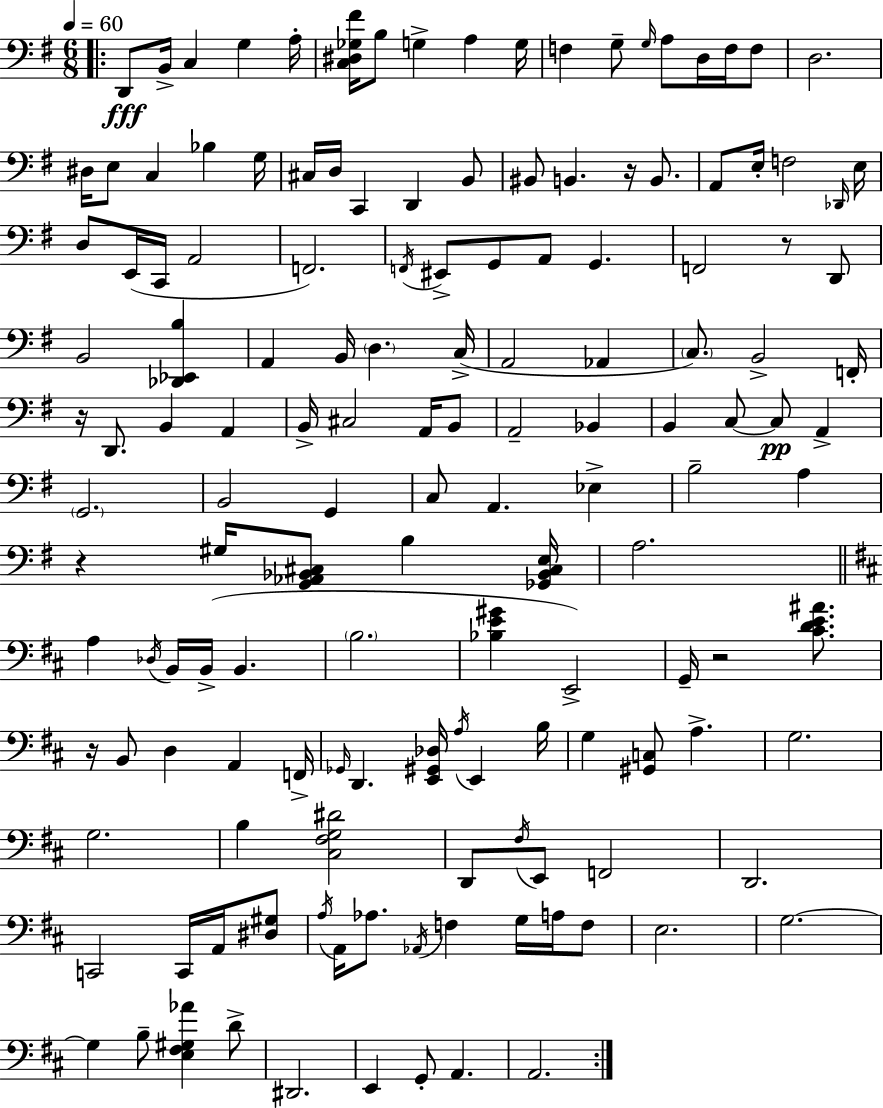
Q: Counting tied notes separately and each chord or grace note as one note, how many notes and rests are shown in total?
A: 146